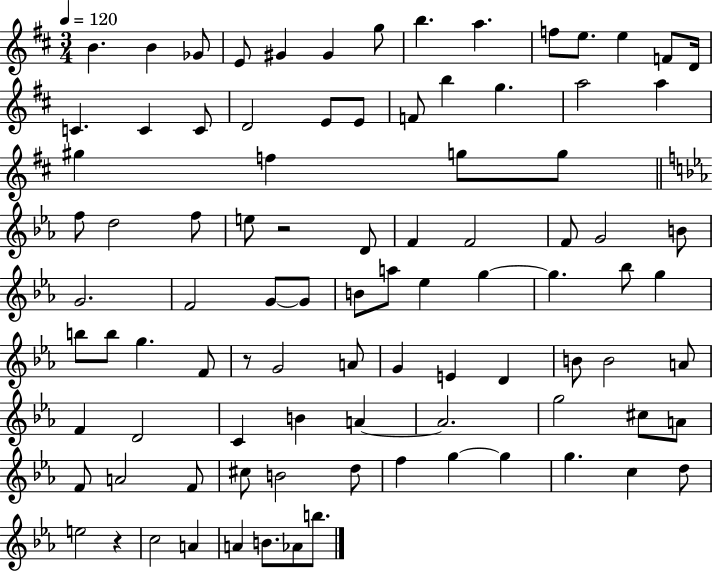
{
  \clef treble
  \numericTimeSignature
  \time 3/4
  \key d \major
  \tempo 4 = 120
  b'4. b'4 ges'8 | e'8 gis'4 gis'4 g''8 | b''4. a''4. | f''8 e''8. e''4 f'8 d'16 | \break c'4. c'4 c'8 | d'2 e'8 e'8 | f'8 b''4 g''4. | a''2 a''4 | \break gis''4 f''4 g''8 g''8 | \bar "||" \break \key ees \major f''8 d''2 f''8 | e''8 r2 d'8 | f'4 f'2 | f'8 g'2 b'8 | \break g'2. | f'2 g'8~ g'8 | b'8 a''8 ees''4 g''4~ | g''4. bes''8 g''4 | \break b''8 b''8 g''4. f'8 | r8 g'2 a'8 | g'4 e'4 d'4 | b'8 b'2 a'8 | \break f'4 d'2 | c'4 b'4 a'4~ | a'2. | g''2 cis''8 a'8 | \break f'8 a'2 f'8 | cis''8 b'2 d''8 | f''4 g''4~ g''4 | g''4. c''4 d''8 | \break e''2 r4 | c''2 a'4 | a'4 b'8. aes'8 b''8. | \bar "|."
}